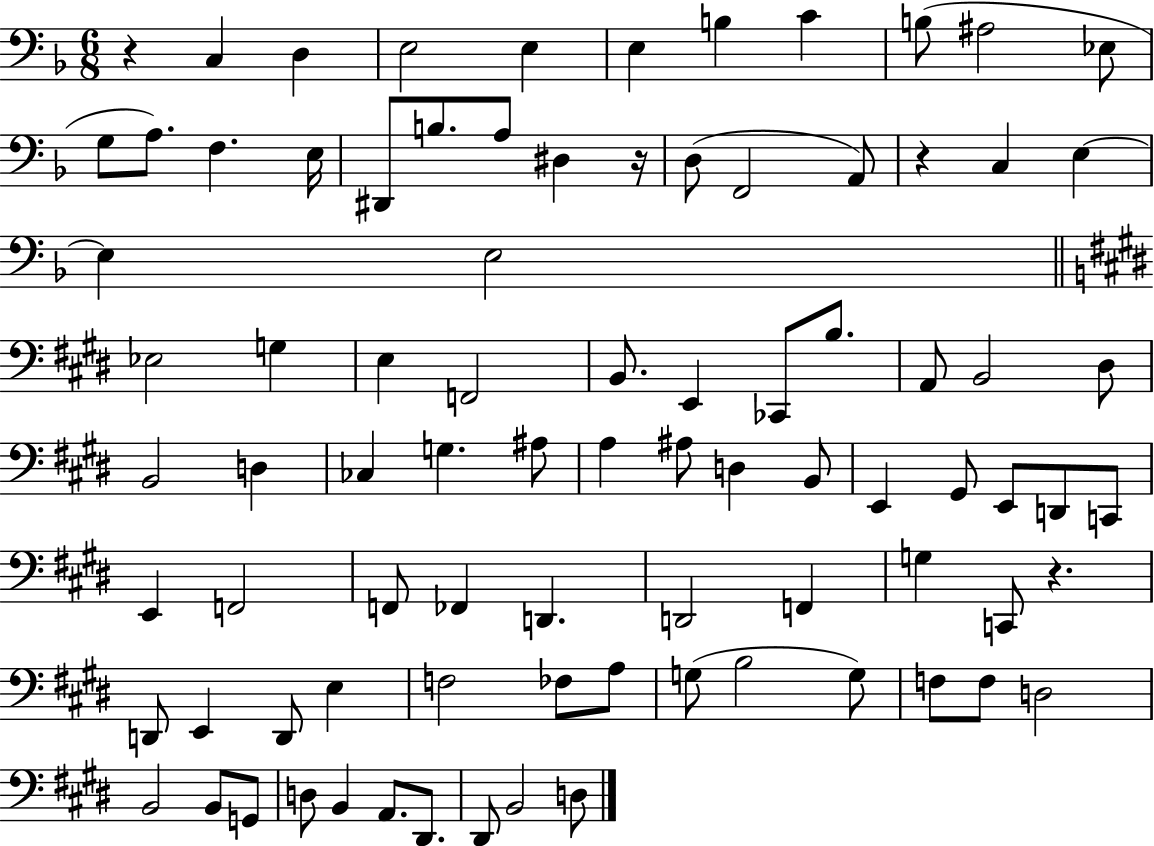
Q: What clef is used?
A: bass